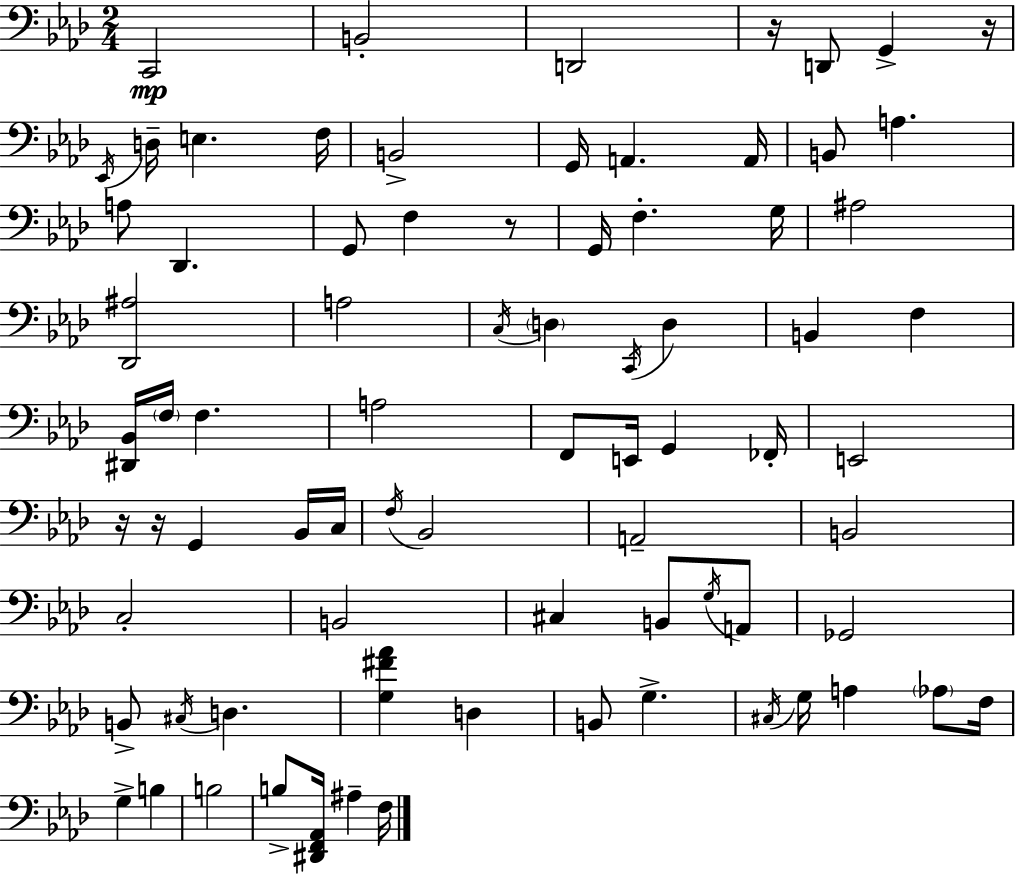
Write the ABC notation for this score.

X:1
T:
M:2/4
L:1/8
K:Fm clef=bass
!mp!C,,4 | .=B,,4 | =D,,4 | z/2 =D,, !accent!G,,2 z/2 |
{/E,,/2} !tenuto!=D,/2 =E,3 F,/2 | !accent!=B,,4 | G,,/2 =A,,3 =A,,/2 | =B,, =A,3 |
=A, D,,3 | G,, F,2 z | G,,/2 .F,3 G,/2 | ^A,4 |
[D,,^A,]4 | =A,4 | {/C,/2} =D,2 {/C,,/2} =D,2 | =B,,2 F,2 |
[^D,,B,,]/2 F,/2 F,3 | =A,4 | F,, =E,,/2 G,,2 ._F,,/2 | =E,,4 |
z/2 z/2 G,,2 B,,/2 C,/2 | {/F,/2} B,,4 | !tenuto!=A,,4 | =B,,4 |
.C,4 | =B,,4 | ^C,2 =B,, {/G,/2} =A,, | _G,,4 |
!accent!=B,, {/^C,/2} =D,3 | [G,^FA]2 =D,2 | =B,, !accent!G,3 | {/^C,/2} G,/2 =A,2 _A, F,/2 |
!accent!G,2 =B,2 | =B,4 | !accent!=B, [^D,,F,,A,,]/2 !tenuto!^A,2 F,/2 |]